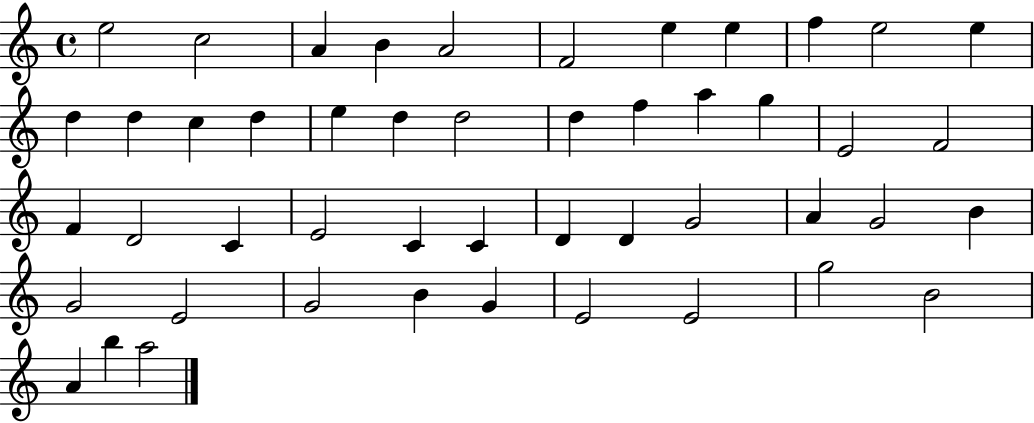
E5/h C5/h A4/q B4/q A4/h F4/h E5/q E5/q F5/q E5/h E5/q D5/q D5/q C5/q D5/q E5/q D5/q D5/h D5/q F5/q A5/q G5/q E4/h F4/h F4/q D4/h C4/q E4/h C4/q C4/q D4/q D4/q G4/h A4/q G4/h B4/q G4/h E4/h G4/h B4/q G4/q E4/h E4/h G5/h B4/h A4/q B5/q A5/h